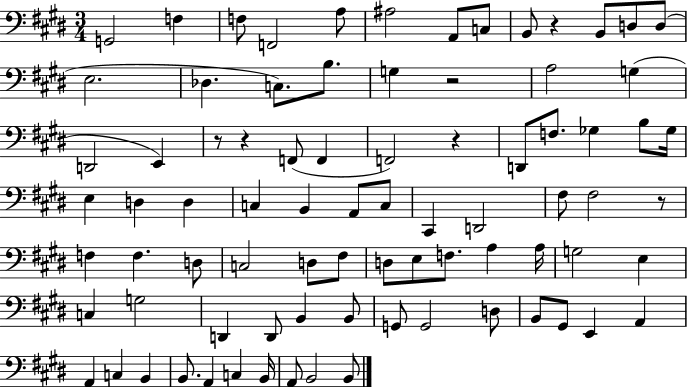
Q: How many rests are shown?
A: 6